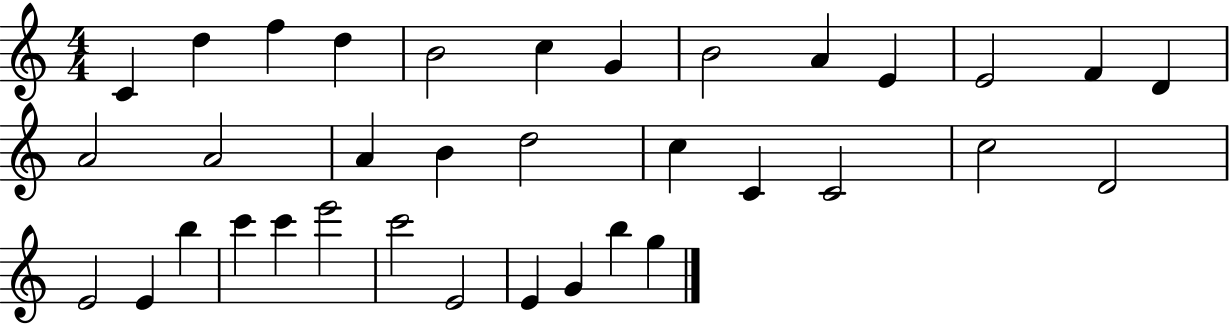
X:1
T:
M:4/4
L:1/8
K:C
C2 d2 f2 d2 | B4 c2 G2 | B4 A2 E2 | E4 F2 D2 |
A4 A4 | A2 B2 d4 | c2 C2 C4 | c4 D4 |
E4 E2 b2 | c'2 c'2 e'4 | c'4 E4 | E2 G2 b2 g2 |]